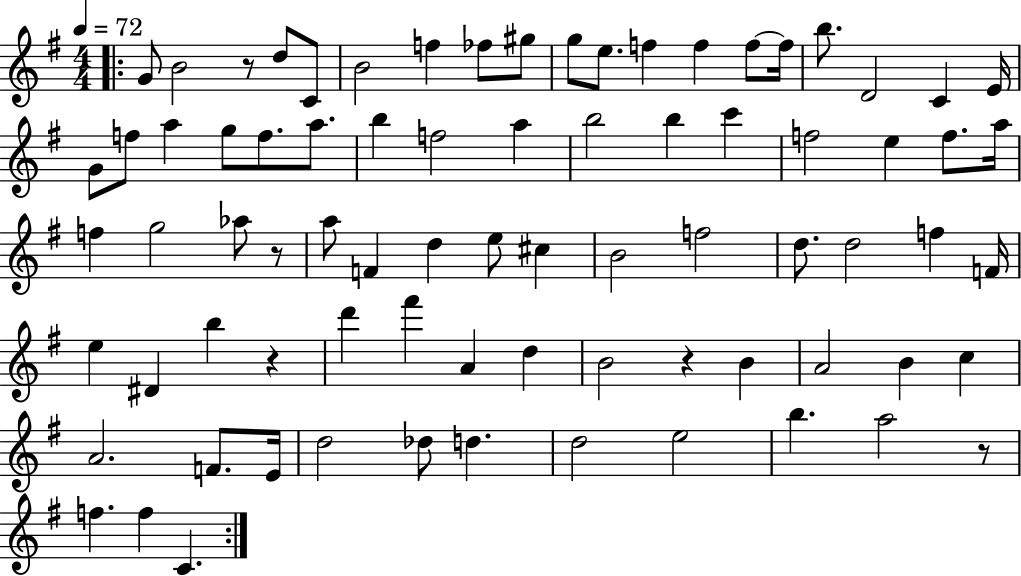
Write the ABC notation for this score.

X:1
T:
M:4/4
L:1/8
Q:1/4=72
K:G
|: G B4 z d C | B4 =f2 _f ^g | g e3/2 =f2 =f2 =f- =f/2 | b3/2 D4 C2 E/2 |
G =f a2 g =f3/2 a3/2 | b2 =f4 a2 | b4 b2 c'2 | =f4 e2 =f3/2 a/2 |
=f2 g4 _a z | a =F2 d2 e ^c2 | B4 =f4 | d3/2 d4 =f2 =F/2 |
e2 ^D2 b2 z2 | d'2 f'2 A2 d2 | B4 z2 B2 | A4 B2 c2 |
A6 =F3/2 E/2 | d4 _d =d3 | d4 e4 | b3 a4 z |
=f3 =f2 C3 :|